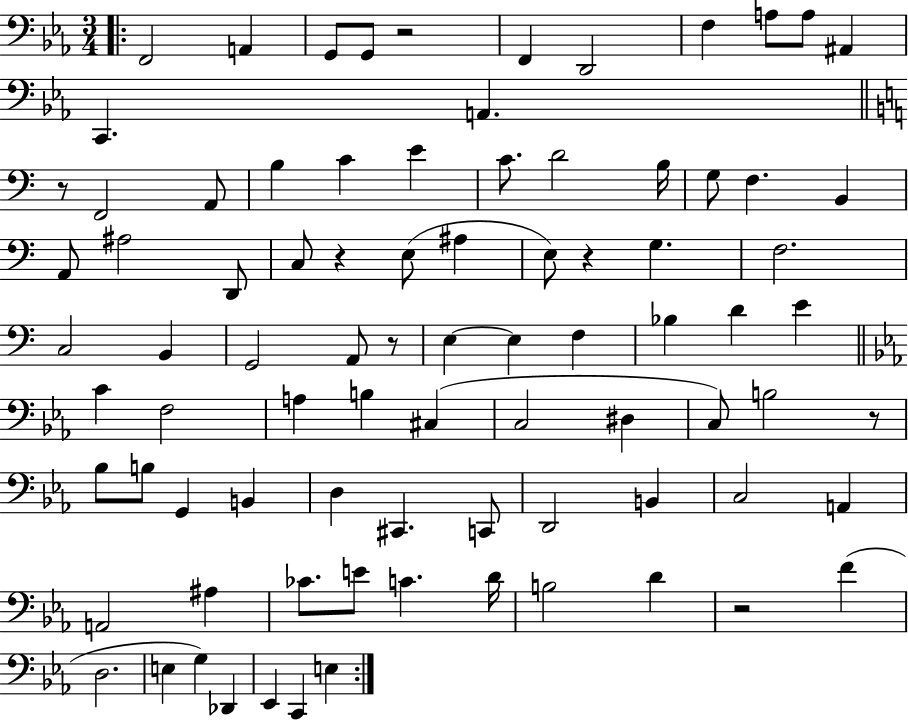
F2/h A2/q G2/e G2/e R/h F2/q D2/h F3/q A3/e A3/e A#2/q C2/q. A2/q. R/e F2/h A2/e B3/q C4/q E4/q C4/e. D4/h B3/s G3/e F3/q. B2/q A2/e A#3/h D2/e C3/e R/q E3/e A#3/q E3/e R/q G3/q. F3/h. C3/h B2/q G2/h A2/e R/e E3/q E3/q F3/q Bb3/q D4/q E4/q C4/q F3/h A3/q B3/q C#3/q C3/h D#3/q C3/e B3/h R/e Bb3/e B3/e G2/q B2/q D3/q C#2/q. C2/e D2/h B2/q C3/h A2/q A2/h A#3/q Cb4/e. E4/e C4/q. D4/s B3/h D4/q R/h F4/q D3/h. E3/q G3/q Db2/q Eb2/q C2/q E3/q